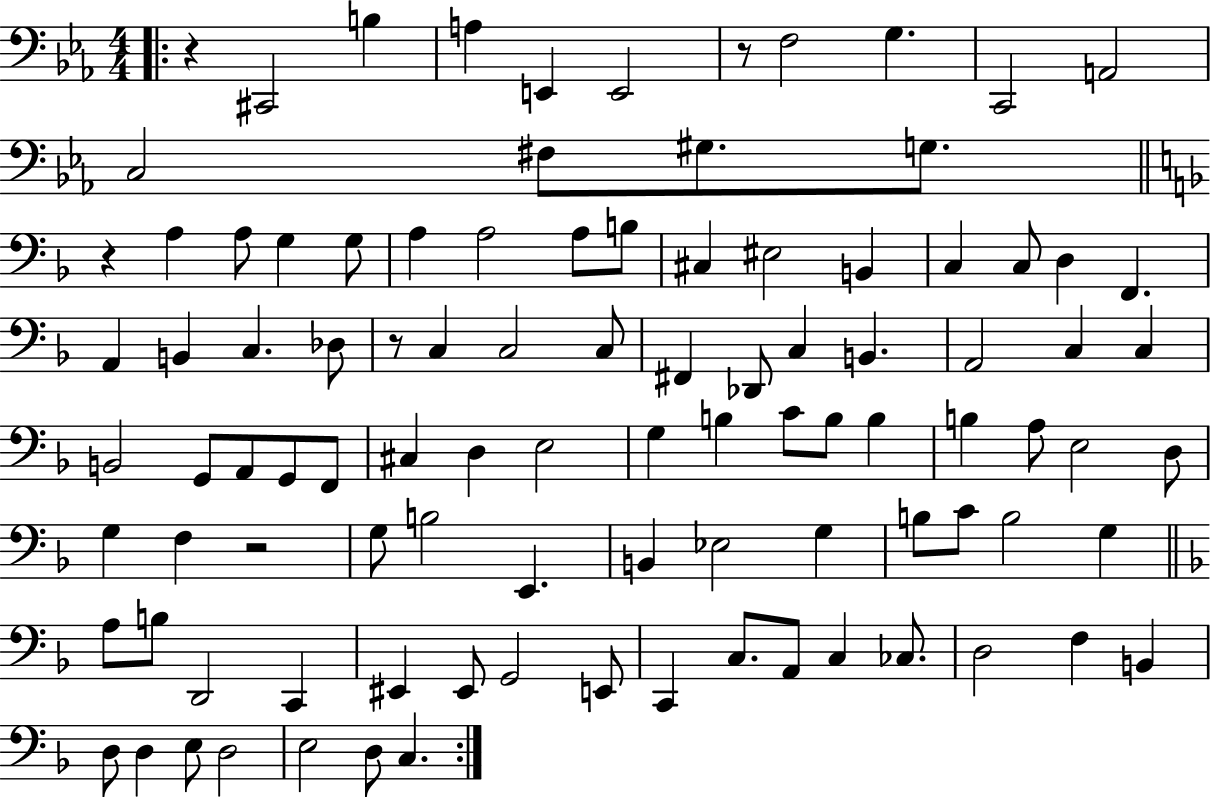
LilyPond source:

{
  \clef bass
  \numericTimeSignature
  \time 4/4
  \key ees \major
  \repeat volta 2 { \bar ".|:" r4 cis,2 b4 | a4 e,4 e,2 | r8 f2 g4. | c,2 a,2 | \break c2 fis8 gis8. g8. | \bar "||" \break \key f \major r4 a4 a8 g4 g8 | a4 a2 a8 b8 | cis4 eis2 b,4 | c4 c8 d4 f,4. | \break a,4 b,4 c4. des8 | r8 c4 c2 c8 | fis,4 des,8 c4 b,4. | a,2 c4 c4 | \break b,2 g,8 a,8 g,8 f,8 | cis4 d4 e2 | g4 b4 c'8 b8 b4 | b4 a8 e2 d8 | \break g4 f4 r2 | g8 b2 e,4. | b,4 ees2 g4 | b8 c'8 b2 g4 | \break \bar "||" \break \key f \major a8 b8 d,2 c,4 | eis,4 eis,8 g,2 e,8 | c,4 c8. a,8 c4 ces8. | d2 f4 b,4 | \break d8 d4 e8 d2 | e2 d8 c4. | }
}